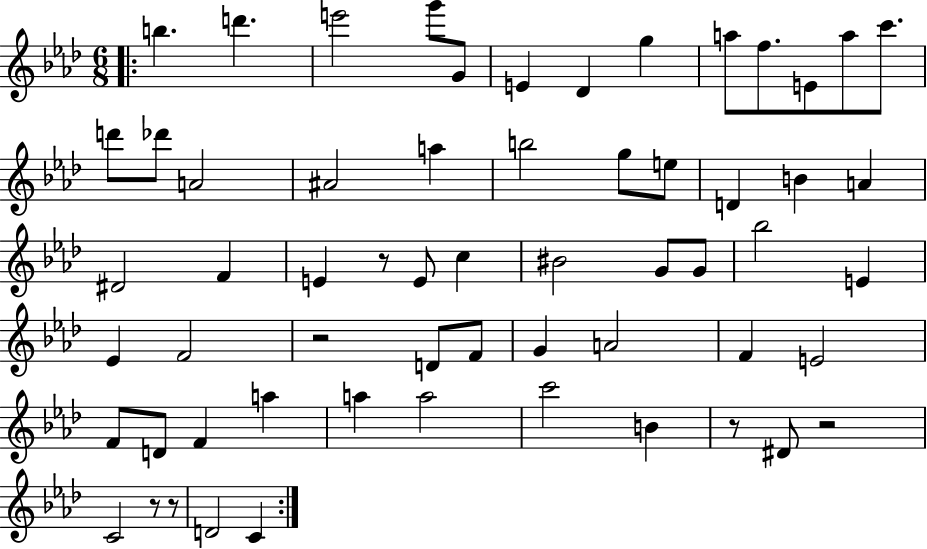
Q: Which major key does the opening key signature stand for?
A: Ab major